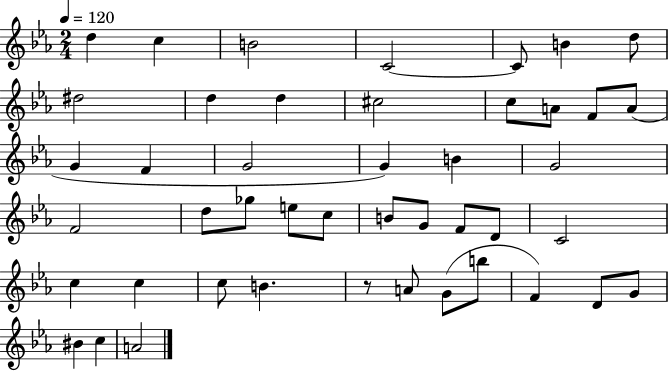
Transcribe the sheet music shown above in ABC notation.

X:1
T:
M:2/4
L:1/8
Q:1/4=120
K:Eb
d2 c2 | =B4 | C4- | C =B2 d |
^d4 | d2 d2 | ^c4 | c =A F (=A |
G2 F2 | G4 | G2) =B2 | G4 |
F4 | d _g =e c | =B G F D | C4 |
c2 c2 | c =B3 | z =A (G =b | F2) D G |
^B2 c2 | =A4 |]